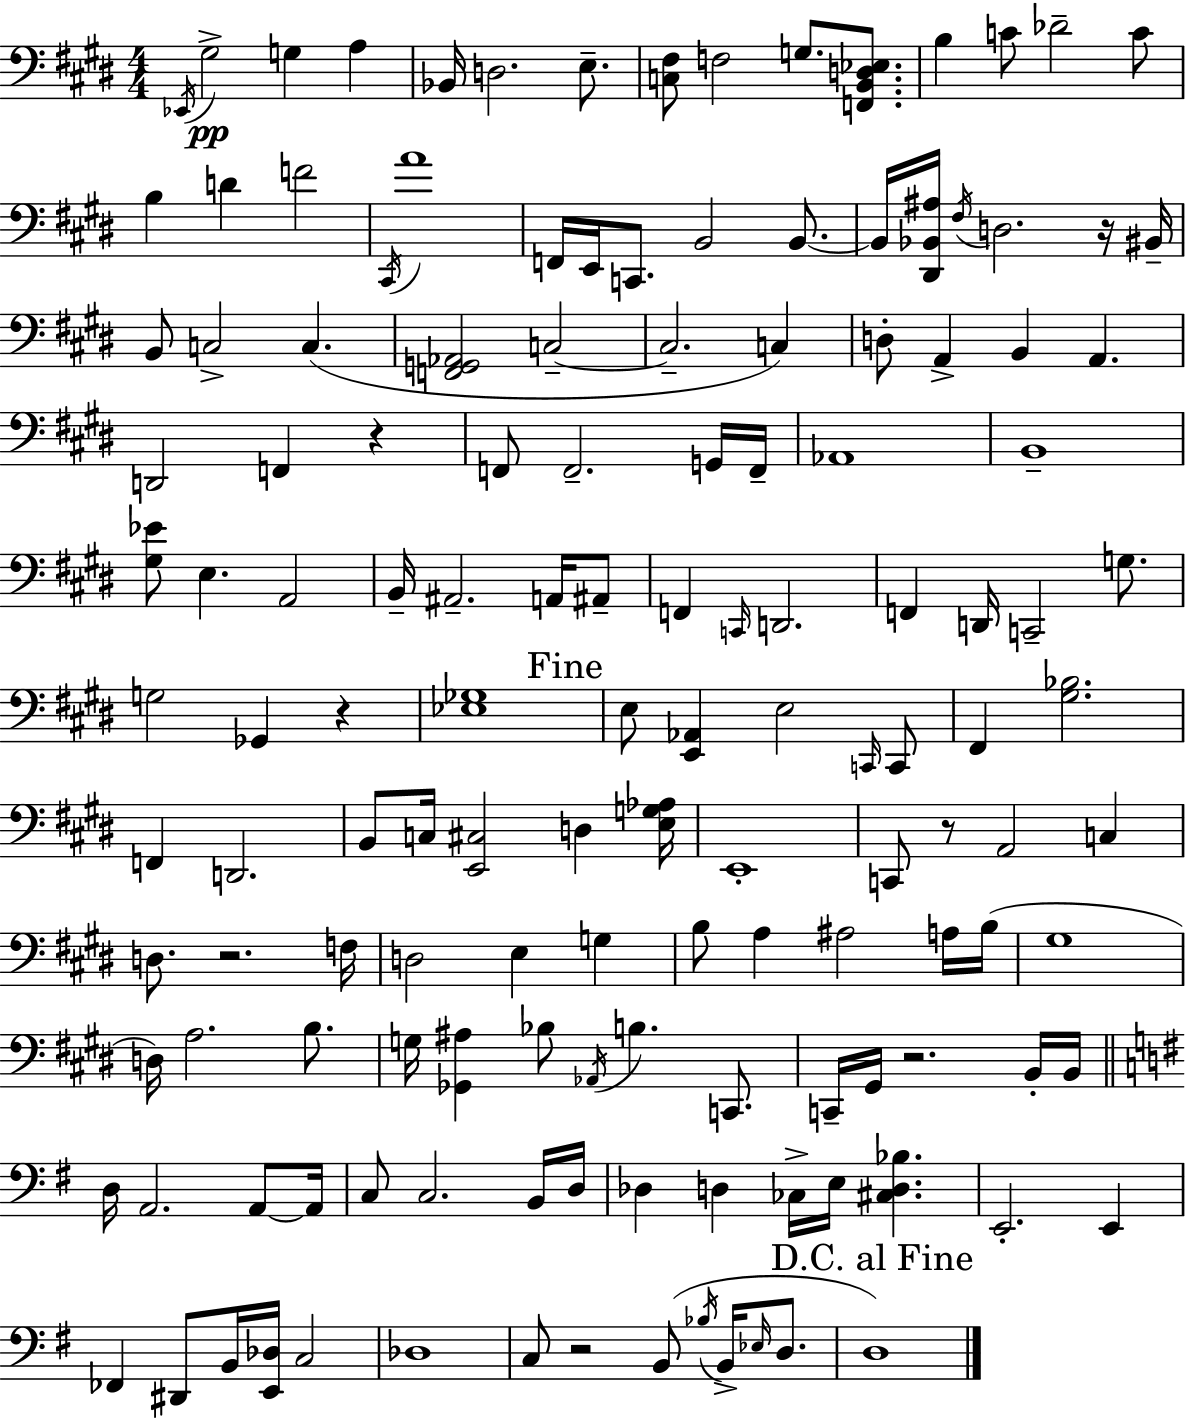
{Eb2/s} G#3/h G3/q A3/q Bb2/s D3/h. E3/e. [C3,F#3]/e F3/h G3/e. [F2,B2,D3,Eb3]/e. B3/q C4/e Db4/h C4/e B3/q D4/q F4/h {C#2/s} A4/w F2/s E2/s C2/e. B2/h B2/e. B2/s [D#2,Bb2,A#3]/s {F#3/s} D3/h. R/s B#2/s B2/e C3/h C3/q. [F2,G2,Ab2]/h C3/h C3/h. C3/q D3/e A2/q B2/q A2/q. D2/h F2/q R/q F2/e F2/h. G2/s F2/s Ab2/w B2/w [G#3,Eb4]/e E3/q. A2/h B2/s A#2/h. A2/s A#2/e F2/q {C2/s} D2/h. F2/q D2/s C2/h G3/e. G3/h Gb2/q R/q [Eb3,Gb3]/w E3/e [E2,Ab2]/q E3/h {C2/s} C2/e F#2/q [G#3,Bb3]/h. F2/q D2/h. B2/e C3/s [E2,C#3]/h D3/q [E3,G3,Ab3]/s E2/w C2/e R/e A2/h C3/q D3/e. R/h. F3/s D3/h E3/q G3/q B3/e A3/q A#3/h A3/s B3/s G#3/w D3/s A3/h. B3/e. G3/s [Gb2,A#3]/q Bb3/e {Ab2/s} B3/q. C2/e. C2/s G#2/s R/h. B2/s B2/s D3/s A2/h. A2/e A2/s C3/e C3/h. B2/s D3/s Db3/q D3/q Cb3/s E3/s [C#3,D3,Bb3]/q. E2/h. E2/q Fb2/q D#2/e B2/s [E2,Db3]/s C3/h Db3/w C3/e R/h B2/e {Bb3/s} B2/s {Eb3/s} D3/e. D3/w